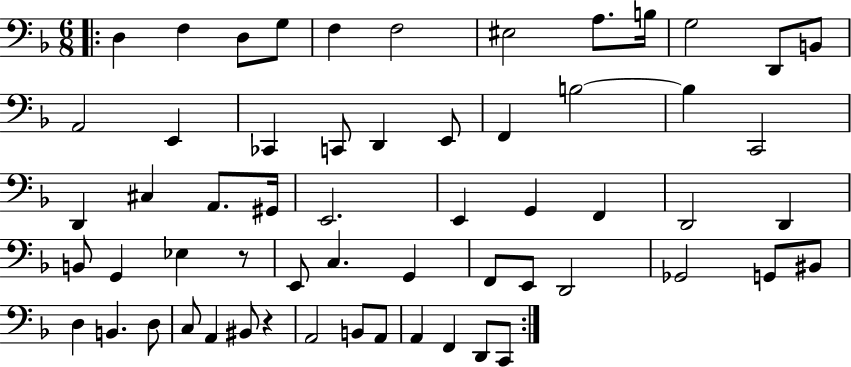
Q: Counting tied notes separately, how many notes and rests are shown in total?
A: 59